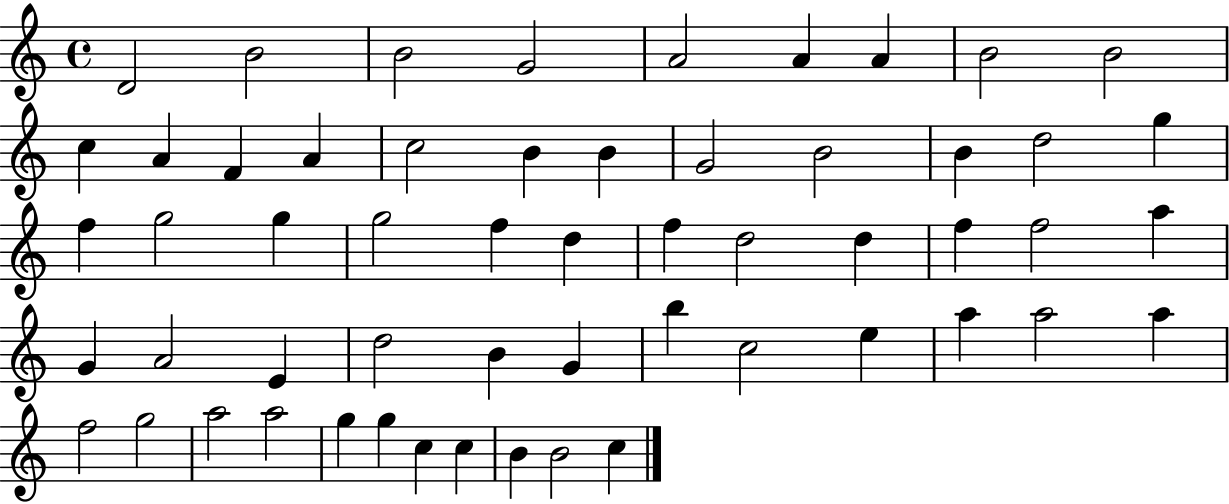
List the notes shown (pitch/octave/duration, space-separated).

D4/h B4/h B4/h G4/h A4/h A4/q A4/q B4/h B4/h C5/q A4/q F4/q A4/q C5/h B4/q B4/q G4/h B4/h B4/q D5/h G5/q F5/q G5/h G5/q G5/h F5/q D5/q F5/q D5/h D5/q F5/q F5/h A5/q G4/q A4/h E4/q D5/h B4/q G4/q B5/q C5/h E5/q A5/q A5/h A5/q F5/h G5/h A5/h A5/h G5/q G5/q C5/q C5/q B4/q B4/h C5/q